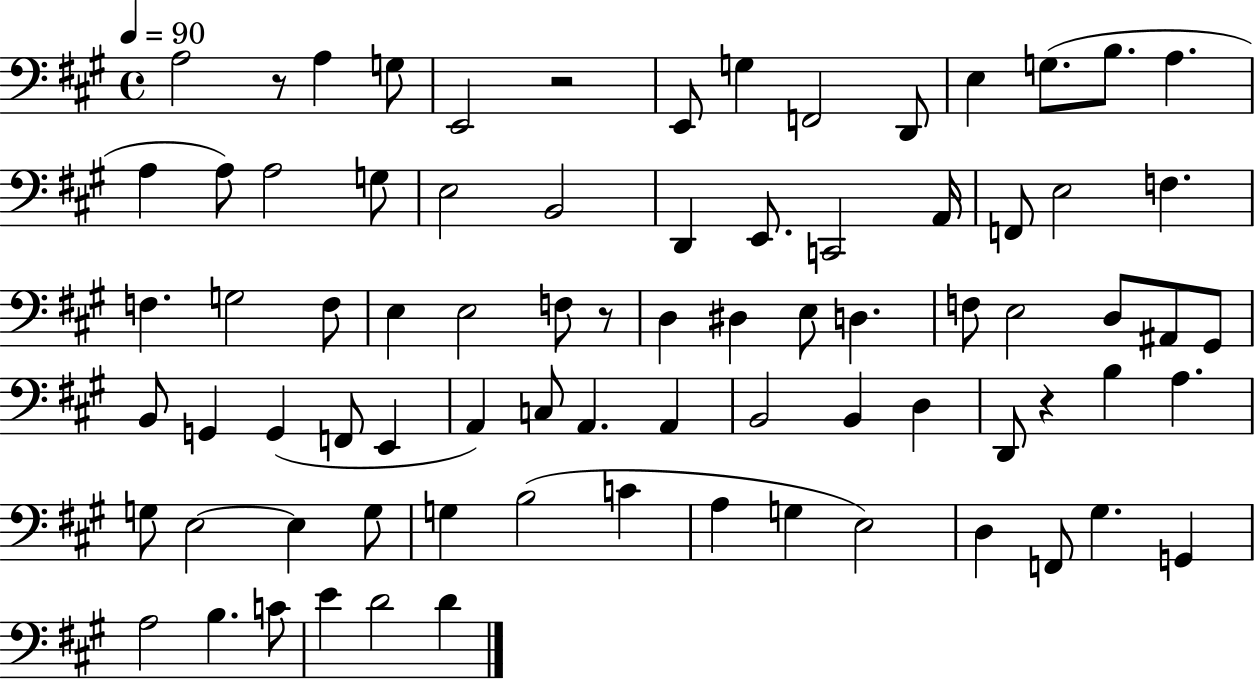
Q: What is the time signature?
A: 4/4